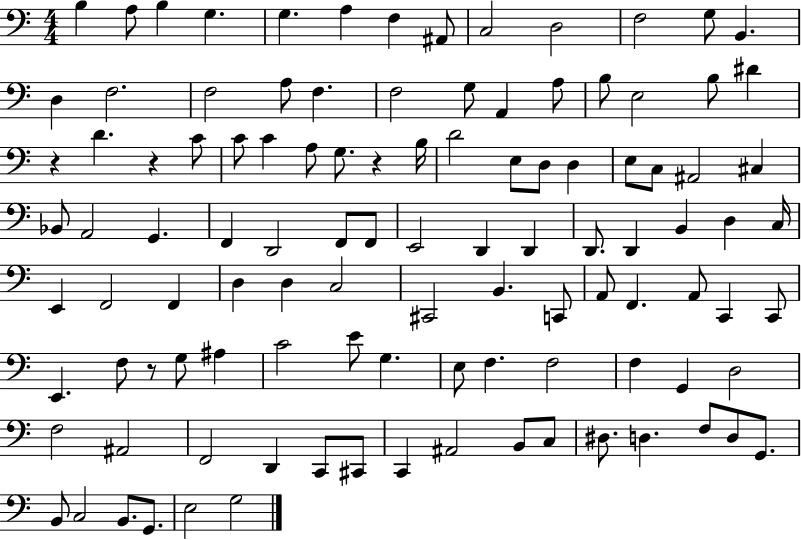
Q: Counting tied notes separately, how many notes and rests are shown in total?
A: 108